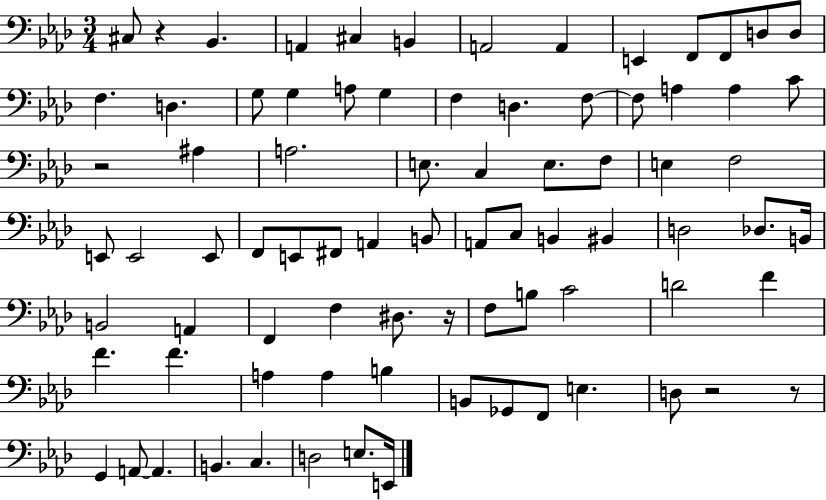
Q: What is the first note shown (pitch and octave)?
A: C#3